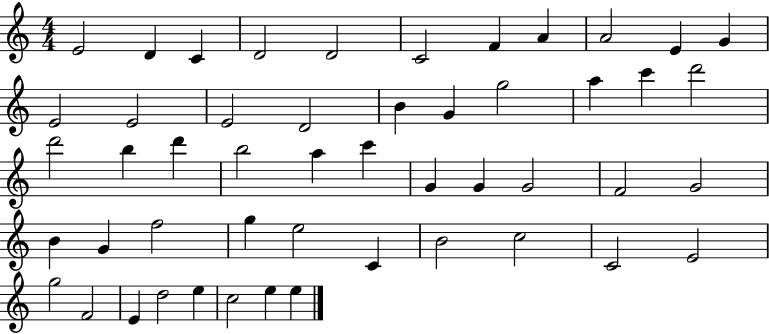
{
  \clef treble
  \numericTimeSignature
  \time 4/4
  \key c \major
  e'2 d'4 c'4 | d'2 d'2 | c'2 f'4 a'4 | a'2 e'4 g'4 | \break e'2 e'2 | e'2 d'2 | b'4 g'4 g''2 | a''4 c'''4 d'''2 | \break d'''2 b''4 d'''4 | b''2 a''4 c'''4 | g'4 g'4 g'2 | f'2 g'2 | \break b'4 g'4 f''2 | g''4 e''2 c'4 | b'2 c''2 | c'2 e'2 | \break g''2 f'2 | e'4 d''2 e''4 | c''2 e''4 e''4 | \bar "|."
}